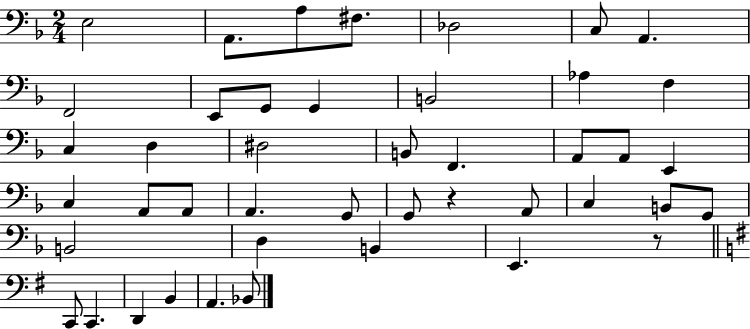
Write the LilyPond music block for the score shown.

{
  \clef bass
  \numericTimeSignature
  \time 2/4
  \key f \major
  e2 | a,8. a8 fis8. | des2 | c8 a,4. | \break f,2 | e,8 g,8 g,4 | b,2 | aes4 f4 | \break c4 d4 | dis2 | b,8 f,4. | a,8 a,8 e,4 | \break c4 a,8 a,8 | a,4. g,8 | g,8 r4 a,8 | c4 b,8 g,8 | \break b,2 | d4 b,4 | e,4. r8 | \bar "||" \break \key e \minor c,8 c,4. | d,4 b,4 | a,4. bes,8 | \bar "|."
}